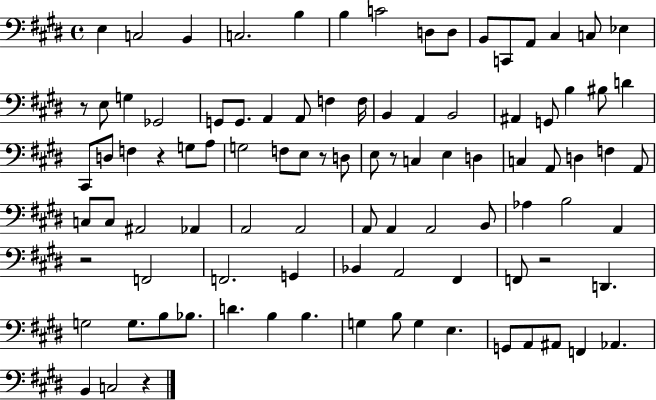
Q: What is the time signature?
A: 4/4